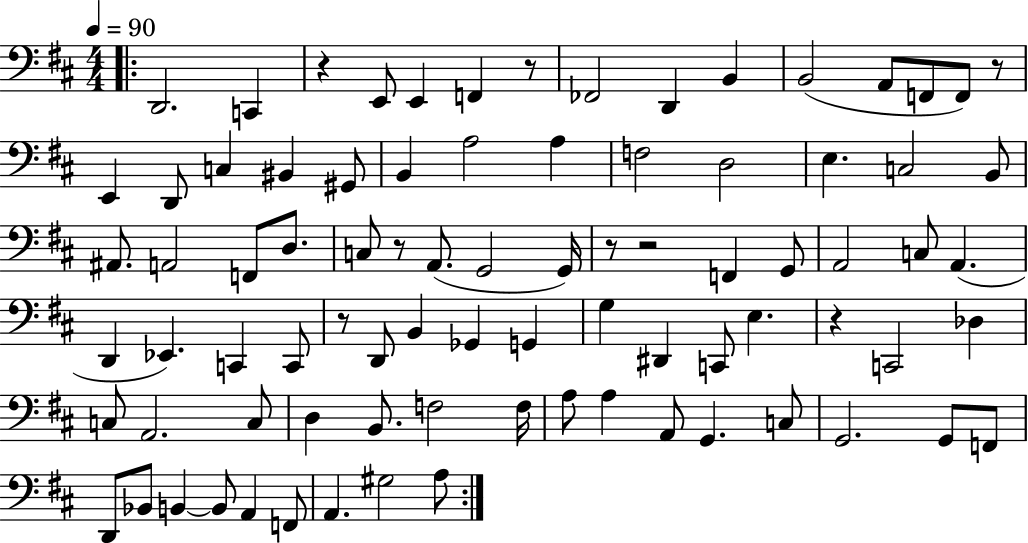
D2/h. C2/q R/q E2/e E2/q F2/q R/e Fb2/h D2/q B2/q B2/h A2/e F2/e F2/e R/e E2/q D2/e C3/q B#2/q G#2/e B2/q A3/h A3/q F3/h D3/h E3/q. C3/h B2/e A#2/e. A2/h F2/e D3/e. C3/e R/e A2/e. G2/h G2/s R/e R/h F2/q G2/e A2/h C3/e A2/q. D2/q Eb2/q. C2/q C2/e R/e D2/e B2/q Gb2/q G2/q G3/q D#2/q C2/e E3/q. R/q C2/h Db3/q C3/e A2/h. C3/e D3/q B2/e. F3/h F3/s A3/e A3/q A2/e G2/q. C3/e G2/h. G2/e F2/e D2/e Bb2/e B2/q B2/e A2/q F2/e A2/q. G#3/h A3/e